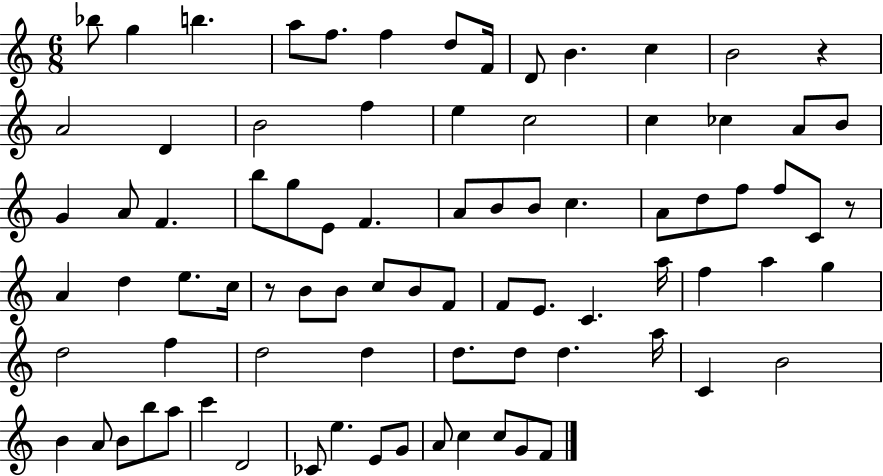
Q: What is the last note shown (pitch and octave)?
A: F4